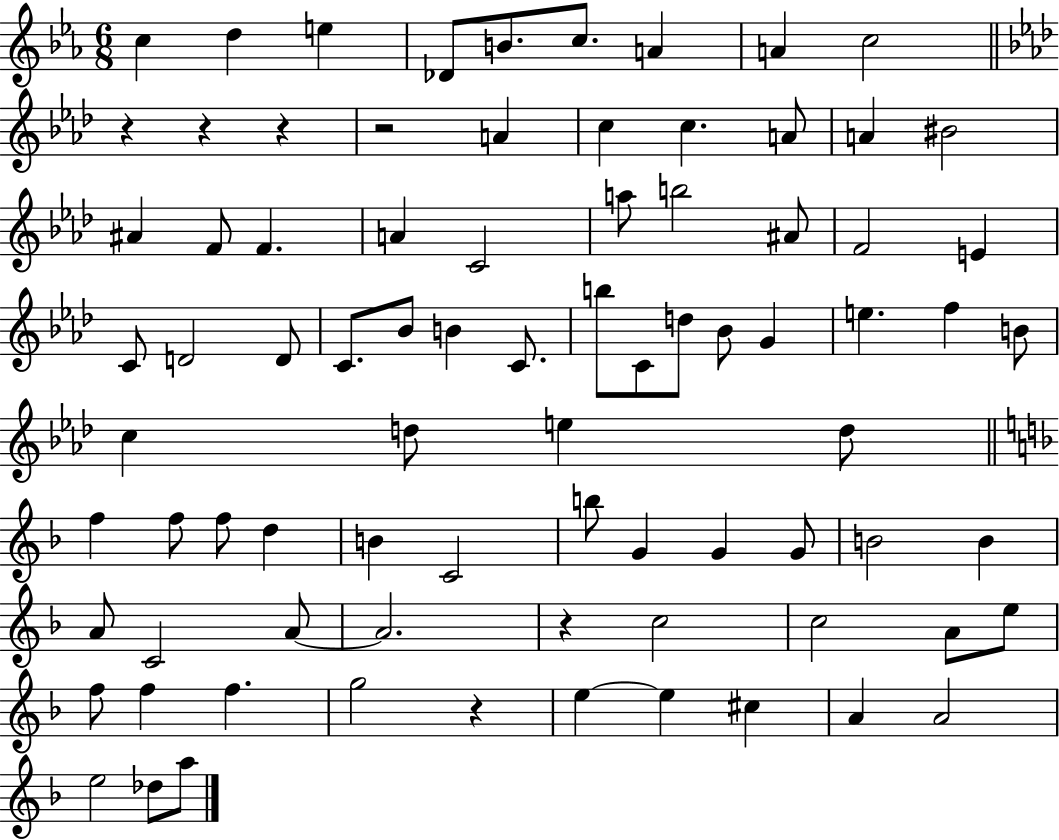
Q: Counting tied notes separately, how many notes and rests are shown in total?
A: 82